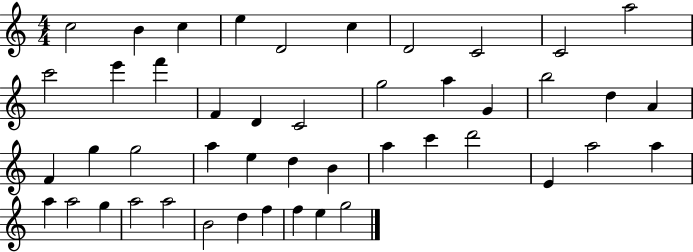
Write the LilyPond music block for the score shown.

{
  \clef treble
  \numericTimeSignature
  \time 4/4
  \key c \major
  c''2 b'4 c''4 | e''4 d'2 c''4 | d'2 c'2 | c'2 a''2 | \break c'''2 e'''4 f'''4 | f'4 d'4 c'2 | g''2 a''4 g'4 | b''2 d''4 a'4 | \break f'4 g''4 g''2 | a''4 e''4 d''4 b'4 | a''4 c'''4 d'''2 | e'4 a''2 a''4 | \break a''4 a''2 g''4 | a''2 a''2 | b'2 d''4 f''4 | f''4 e''4 g''2 | \break \bar "|."
}